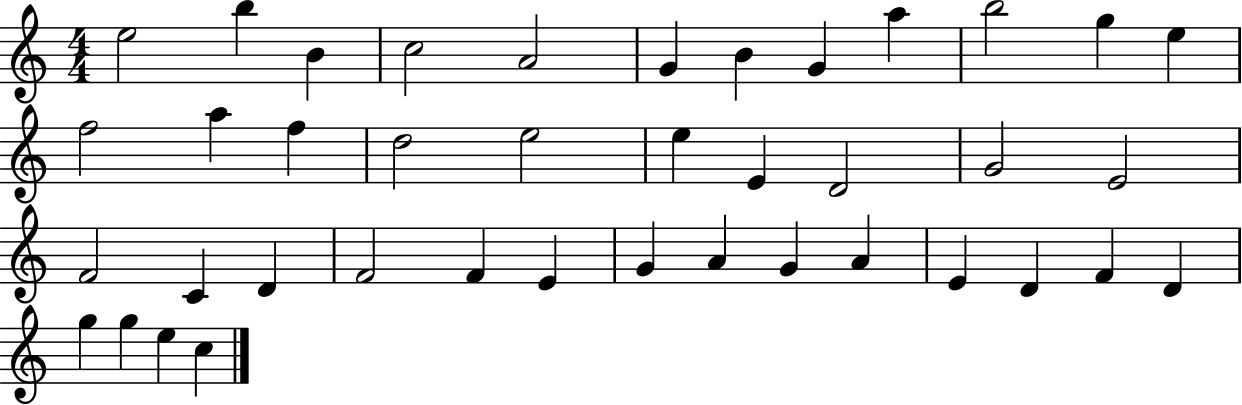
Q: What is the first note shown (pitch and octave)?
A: E5